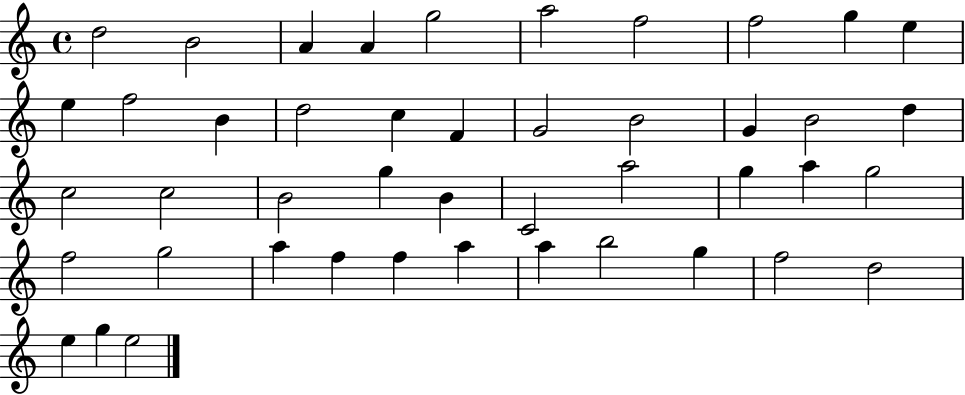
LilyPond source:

{
  \clef treble
  \time 4/4
  \defaultTimeSignature
  \key c \major
  d''2 b'2 | a'4 a'4 g''2 | a''2 f''2 | f''2 g''4 e''4 | \break e''4 f''2 b'4 | d''2 c''4 f'4 | g'2 b'2 | g'4 b'2 d''4 | \break c''2 c''2 | b'2 g''4 b'4 | c'2 a''2 | g''4 a''4 g''2 | \break f''2 g''2 | a''4 f''4 f''4 a''4 | a''4 b''2 g''4 | f''2 d''2 | \break e''4 g''4 e''2 | \bar "|."
}